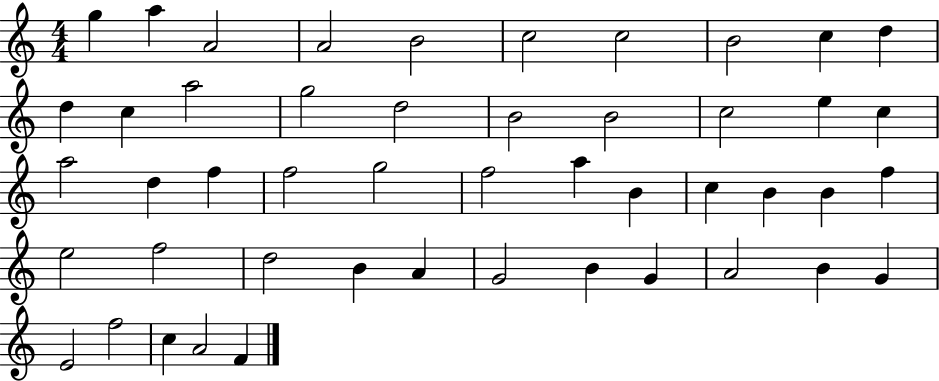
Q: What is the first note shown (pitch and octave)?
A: G5